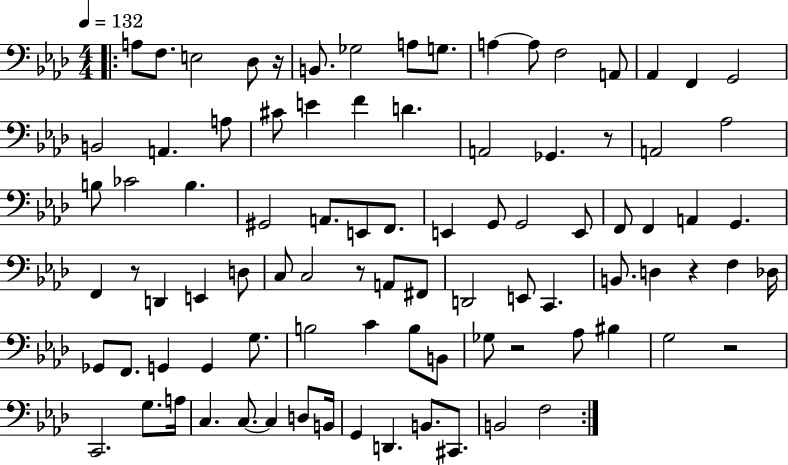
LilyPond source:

{
  \clef bass
  \numericTimeSignature
  \time 4/4
  \key aes \major
  \tempo 4 = 132
  \repeat volta 2 { \bar ".|:" a8 f8. e2 des8 r16 | b,8. ges2 a8 g8. | a4~ a8 f2 a,8 | aes,4 f,4 g,2 | \break b,2 a,4. a8 | cis'8 e'4 f'4 d'4. | a,2 ges,4. r8 | a,2 aes2 | \break b8 ces'2 b4. | gis,2 a,8. e,8 f,8. | e,4 g,8 g,2 e,8 | f,8 f,4 a,4 g,4. | \break f,4 r8 d,4 e,4 d8 | c8 c2 r8 a,8 fis,8 | d,2 e,8 c,4. | b,8. d4 r4 f4 des16 | \break ges,8 f,8. g,4 g,4 g8. | b2 c'4 b8 b,8 | ges8 r2 aes8 bis4 | g2 r2 | \break c,2. g8. a16 | c4. c8.~ c4 d8 b,16 | g,4 d,4. b,8. cis,8. | b,2 f2 | \break }
}